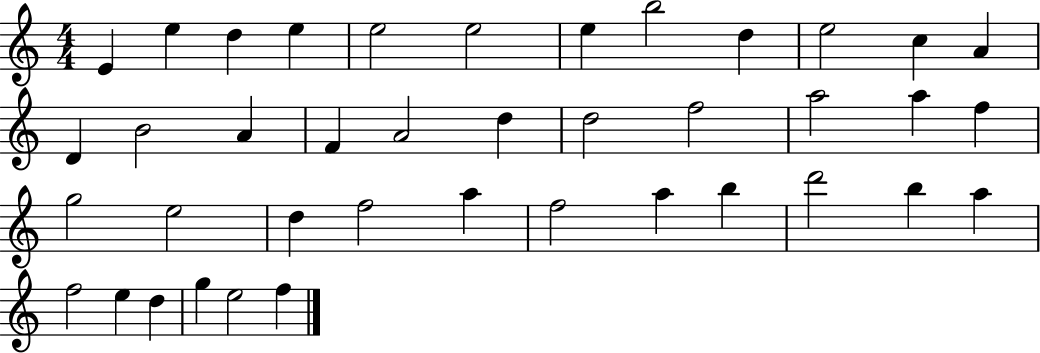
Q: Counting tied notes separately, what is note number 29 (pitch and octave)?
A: F5